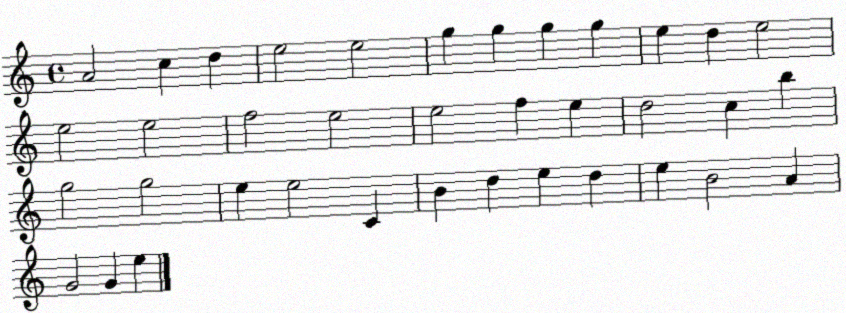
X:1
T:
M:C
L:1/8
K:C
A4 c2 d2 | e4 e4 | g2 g2 g2 g2 | e2 d2 e4 |
e4 e4 | f4 e4 | e4 f2 e2 | d4 c2 b2 |
g4 g4 | e2 e4 C2 | B2 d2 e2 d2 | e2 B4 A2 |
G4 G2 e2 |]